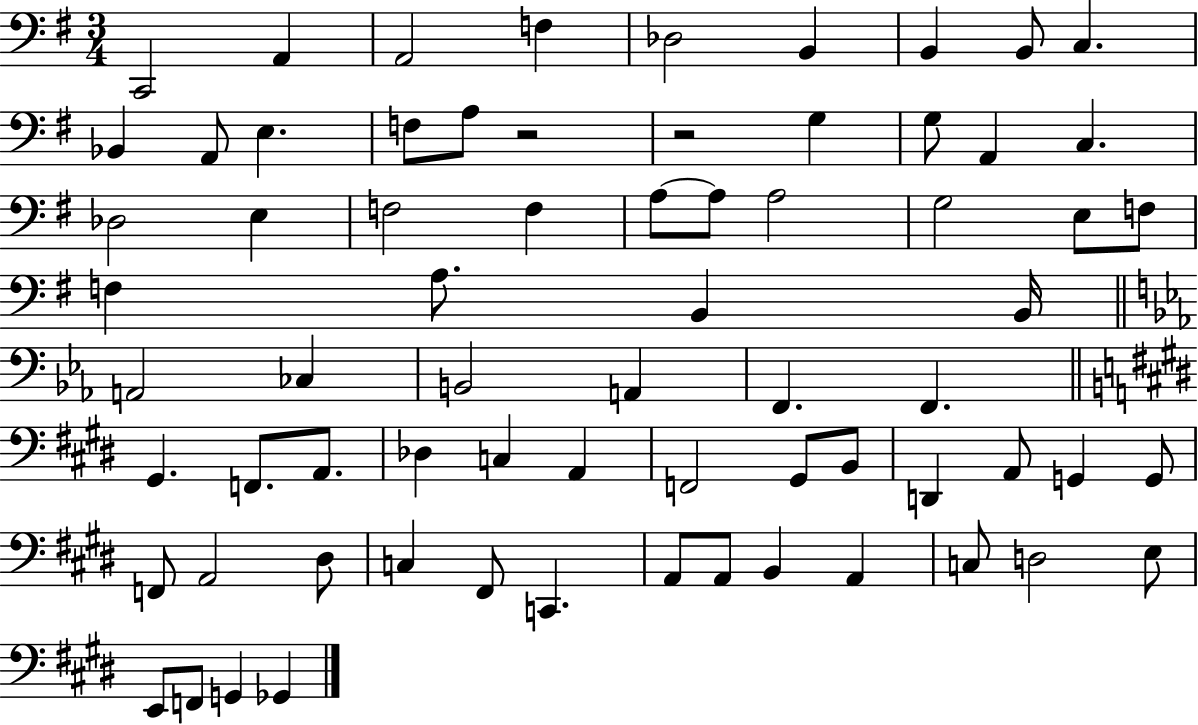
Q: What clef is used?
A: bass